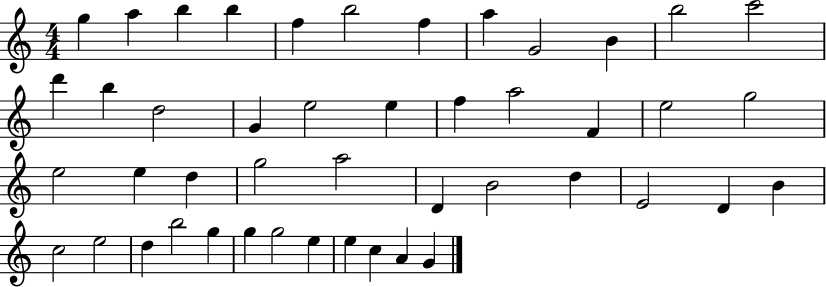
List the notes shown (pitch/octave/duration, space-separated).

G5/q A5/q B5/q B5/q F5/q B5/h F5/q A5/q G4/h B4/q B5/h C6/h D6/q B5/q D5/h G4/q E5/h E5/q F5/q A5/h F4/q E5/h G5/h E5/h E5/q D5/q G5/h A5/h D4/q B4/h D5/q E4/h D4/q B4/q C5/h E5/h D5/q B5/h G5/q G5/q G5/h E5/q E5/q C5/q A4/q G4/q